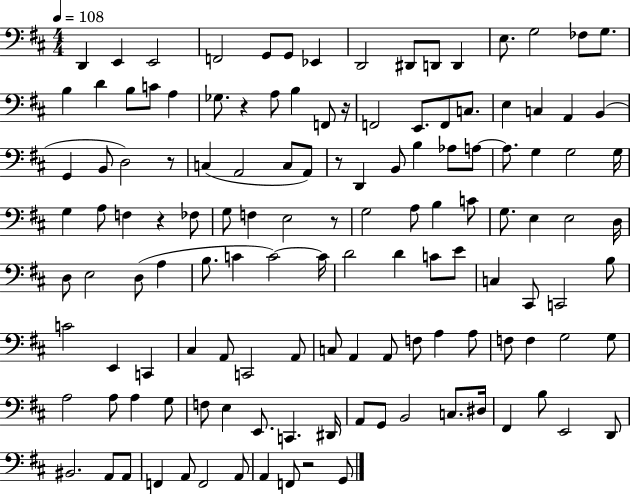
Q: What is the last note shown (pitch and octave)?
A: G2